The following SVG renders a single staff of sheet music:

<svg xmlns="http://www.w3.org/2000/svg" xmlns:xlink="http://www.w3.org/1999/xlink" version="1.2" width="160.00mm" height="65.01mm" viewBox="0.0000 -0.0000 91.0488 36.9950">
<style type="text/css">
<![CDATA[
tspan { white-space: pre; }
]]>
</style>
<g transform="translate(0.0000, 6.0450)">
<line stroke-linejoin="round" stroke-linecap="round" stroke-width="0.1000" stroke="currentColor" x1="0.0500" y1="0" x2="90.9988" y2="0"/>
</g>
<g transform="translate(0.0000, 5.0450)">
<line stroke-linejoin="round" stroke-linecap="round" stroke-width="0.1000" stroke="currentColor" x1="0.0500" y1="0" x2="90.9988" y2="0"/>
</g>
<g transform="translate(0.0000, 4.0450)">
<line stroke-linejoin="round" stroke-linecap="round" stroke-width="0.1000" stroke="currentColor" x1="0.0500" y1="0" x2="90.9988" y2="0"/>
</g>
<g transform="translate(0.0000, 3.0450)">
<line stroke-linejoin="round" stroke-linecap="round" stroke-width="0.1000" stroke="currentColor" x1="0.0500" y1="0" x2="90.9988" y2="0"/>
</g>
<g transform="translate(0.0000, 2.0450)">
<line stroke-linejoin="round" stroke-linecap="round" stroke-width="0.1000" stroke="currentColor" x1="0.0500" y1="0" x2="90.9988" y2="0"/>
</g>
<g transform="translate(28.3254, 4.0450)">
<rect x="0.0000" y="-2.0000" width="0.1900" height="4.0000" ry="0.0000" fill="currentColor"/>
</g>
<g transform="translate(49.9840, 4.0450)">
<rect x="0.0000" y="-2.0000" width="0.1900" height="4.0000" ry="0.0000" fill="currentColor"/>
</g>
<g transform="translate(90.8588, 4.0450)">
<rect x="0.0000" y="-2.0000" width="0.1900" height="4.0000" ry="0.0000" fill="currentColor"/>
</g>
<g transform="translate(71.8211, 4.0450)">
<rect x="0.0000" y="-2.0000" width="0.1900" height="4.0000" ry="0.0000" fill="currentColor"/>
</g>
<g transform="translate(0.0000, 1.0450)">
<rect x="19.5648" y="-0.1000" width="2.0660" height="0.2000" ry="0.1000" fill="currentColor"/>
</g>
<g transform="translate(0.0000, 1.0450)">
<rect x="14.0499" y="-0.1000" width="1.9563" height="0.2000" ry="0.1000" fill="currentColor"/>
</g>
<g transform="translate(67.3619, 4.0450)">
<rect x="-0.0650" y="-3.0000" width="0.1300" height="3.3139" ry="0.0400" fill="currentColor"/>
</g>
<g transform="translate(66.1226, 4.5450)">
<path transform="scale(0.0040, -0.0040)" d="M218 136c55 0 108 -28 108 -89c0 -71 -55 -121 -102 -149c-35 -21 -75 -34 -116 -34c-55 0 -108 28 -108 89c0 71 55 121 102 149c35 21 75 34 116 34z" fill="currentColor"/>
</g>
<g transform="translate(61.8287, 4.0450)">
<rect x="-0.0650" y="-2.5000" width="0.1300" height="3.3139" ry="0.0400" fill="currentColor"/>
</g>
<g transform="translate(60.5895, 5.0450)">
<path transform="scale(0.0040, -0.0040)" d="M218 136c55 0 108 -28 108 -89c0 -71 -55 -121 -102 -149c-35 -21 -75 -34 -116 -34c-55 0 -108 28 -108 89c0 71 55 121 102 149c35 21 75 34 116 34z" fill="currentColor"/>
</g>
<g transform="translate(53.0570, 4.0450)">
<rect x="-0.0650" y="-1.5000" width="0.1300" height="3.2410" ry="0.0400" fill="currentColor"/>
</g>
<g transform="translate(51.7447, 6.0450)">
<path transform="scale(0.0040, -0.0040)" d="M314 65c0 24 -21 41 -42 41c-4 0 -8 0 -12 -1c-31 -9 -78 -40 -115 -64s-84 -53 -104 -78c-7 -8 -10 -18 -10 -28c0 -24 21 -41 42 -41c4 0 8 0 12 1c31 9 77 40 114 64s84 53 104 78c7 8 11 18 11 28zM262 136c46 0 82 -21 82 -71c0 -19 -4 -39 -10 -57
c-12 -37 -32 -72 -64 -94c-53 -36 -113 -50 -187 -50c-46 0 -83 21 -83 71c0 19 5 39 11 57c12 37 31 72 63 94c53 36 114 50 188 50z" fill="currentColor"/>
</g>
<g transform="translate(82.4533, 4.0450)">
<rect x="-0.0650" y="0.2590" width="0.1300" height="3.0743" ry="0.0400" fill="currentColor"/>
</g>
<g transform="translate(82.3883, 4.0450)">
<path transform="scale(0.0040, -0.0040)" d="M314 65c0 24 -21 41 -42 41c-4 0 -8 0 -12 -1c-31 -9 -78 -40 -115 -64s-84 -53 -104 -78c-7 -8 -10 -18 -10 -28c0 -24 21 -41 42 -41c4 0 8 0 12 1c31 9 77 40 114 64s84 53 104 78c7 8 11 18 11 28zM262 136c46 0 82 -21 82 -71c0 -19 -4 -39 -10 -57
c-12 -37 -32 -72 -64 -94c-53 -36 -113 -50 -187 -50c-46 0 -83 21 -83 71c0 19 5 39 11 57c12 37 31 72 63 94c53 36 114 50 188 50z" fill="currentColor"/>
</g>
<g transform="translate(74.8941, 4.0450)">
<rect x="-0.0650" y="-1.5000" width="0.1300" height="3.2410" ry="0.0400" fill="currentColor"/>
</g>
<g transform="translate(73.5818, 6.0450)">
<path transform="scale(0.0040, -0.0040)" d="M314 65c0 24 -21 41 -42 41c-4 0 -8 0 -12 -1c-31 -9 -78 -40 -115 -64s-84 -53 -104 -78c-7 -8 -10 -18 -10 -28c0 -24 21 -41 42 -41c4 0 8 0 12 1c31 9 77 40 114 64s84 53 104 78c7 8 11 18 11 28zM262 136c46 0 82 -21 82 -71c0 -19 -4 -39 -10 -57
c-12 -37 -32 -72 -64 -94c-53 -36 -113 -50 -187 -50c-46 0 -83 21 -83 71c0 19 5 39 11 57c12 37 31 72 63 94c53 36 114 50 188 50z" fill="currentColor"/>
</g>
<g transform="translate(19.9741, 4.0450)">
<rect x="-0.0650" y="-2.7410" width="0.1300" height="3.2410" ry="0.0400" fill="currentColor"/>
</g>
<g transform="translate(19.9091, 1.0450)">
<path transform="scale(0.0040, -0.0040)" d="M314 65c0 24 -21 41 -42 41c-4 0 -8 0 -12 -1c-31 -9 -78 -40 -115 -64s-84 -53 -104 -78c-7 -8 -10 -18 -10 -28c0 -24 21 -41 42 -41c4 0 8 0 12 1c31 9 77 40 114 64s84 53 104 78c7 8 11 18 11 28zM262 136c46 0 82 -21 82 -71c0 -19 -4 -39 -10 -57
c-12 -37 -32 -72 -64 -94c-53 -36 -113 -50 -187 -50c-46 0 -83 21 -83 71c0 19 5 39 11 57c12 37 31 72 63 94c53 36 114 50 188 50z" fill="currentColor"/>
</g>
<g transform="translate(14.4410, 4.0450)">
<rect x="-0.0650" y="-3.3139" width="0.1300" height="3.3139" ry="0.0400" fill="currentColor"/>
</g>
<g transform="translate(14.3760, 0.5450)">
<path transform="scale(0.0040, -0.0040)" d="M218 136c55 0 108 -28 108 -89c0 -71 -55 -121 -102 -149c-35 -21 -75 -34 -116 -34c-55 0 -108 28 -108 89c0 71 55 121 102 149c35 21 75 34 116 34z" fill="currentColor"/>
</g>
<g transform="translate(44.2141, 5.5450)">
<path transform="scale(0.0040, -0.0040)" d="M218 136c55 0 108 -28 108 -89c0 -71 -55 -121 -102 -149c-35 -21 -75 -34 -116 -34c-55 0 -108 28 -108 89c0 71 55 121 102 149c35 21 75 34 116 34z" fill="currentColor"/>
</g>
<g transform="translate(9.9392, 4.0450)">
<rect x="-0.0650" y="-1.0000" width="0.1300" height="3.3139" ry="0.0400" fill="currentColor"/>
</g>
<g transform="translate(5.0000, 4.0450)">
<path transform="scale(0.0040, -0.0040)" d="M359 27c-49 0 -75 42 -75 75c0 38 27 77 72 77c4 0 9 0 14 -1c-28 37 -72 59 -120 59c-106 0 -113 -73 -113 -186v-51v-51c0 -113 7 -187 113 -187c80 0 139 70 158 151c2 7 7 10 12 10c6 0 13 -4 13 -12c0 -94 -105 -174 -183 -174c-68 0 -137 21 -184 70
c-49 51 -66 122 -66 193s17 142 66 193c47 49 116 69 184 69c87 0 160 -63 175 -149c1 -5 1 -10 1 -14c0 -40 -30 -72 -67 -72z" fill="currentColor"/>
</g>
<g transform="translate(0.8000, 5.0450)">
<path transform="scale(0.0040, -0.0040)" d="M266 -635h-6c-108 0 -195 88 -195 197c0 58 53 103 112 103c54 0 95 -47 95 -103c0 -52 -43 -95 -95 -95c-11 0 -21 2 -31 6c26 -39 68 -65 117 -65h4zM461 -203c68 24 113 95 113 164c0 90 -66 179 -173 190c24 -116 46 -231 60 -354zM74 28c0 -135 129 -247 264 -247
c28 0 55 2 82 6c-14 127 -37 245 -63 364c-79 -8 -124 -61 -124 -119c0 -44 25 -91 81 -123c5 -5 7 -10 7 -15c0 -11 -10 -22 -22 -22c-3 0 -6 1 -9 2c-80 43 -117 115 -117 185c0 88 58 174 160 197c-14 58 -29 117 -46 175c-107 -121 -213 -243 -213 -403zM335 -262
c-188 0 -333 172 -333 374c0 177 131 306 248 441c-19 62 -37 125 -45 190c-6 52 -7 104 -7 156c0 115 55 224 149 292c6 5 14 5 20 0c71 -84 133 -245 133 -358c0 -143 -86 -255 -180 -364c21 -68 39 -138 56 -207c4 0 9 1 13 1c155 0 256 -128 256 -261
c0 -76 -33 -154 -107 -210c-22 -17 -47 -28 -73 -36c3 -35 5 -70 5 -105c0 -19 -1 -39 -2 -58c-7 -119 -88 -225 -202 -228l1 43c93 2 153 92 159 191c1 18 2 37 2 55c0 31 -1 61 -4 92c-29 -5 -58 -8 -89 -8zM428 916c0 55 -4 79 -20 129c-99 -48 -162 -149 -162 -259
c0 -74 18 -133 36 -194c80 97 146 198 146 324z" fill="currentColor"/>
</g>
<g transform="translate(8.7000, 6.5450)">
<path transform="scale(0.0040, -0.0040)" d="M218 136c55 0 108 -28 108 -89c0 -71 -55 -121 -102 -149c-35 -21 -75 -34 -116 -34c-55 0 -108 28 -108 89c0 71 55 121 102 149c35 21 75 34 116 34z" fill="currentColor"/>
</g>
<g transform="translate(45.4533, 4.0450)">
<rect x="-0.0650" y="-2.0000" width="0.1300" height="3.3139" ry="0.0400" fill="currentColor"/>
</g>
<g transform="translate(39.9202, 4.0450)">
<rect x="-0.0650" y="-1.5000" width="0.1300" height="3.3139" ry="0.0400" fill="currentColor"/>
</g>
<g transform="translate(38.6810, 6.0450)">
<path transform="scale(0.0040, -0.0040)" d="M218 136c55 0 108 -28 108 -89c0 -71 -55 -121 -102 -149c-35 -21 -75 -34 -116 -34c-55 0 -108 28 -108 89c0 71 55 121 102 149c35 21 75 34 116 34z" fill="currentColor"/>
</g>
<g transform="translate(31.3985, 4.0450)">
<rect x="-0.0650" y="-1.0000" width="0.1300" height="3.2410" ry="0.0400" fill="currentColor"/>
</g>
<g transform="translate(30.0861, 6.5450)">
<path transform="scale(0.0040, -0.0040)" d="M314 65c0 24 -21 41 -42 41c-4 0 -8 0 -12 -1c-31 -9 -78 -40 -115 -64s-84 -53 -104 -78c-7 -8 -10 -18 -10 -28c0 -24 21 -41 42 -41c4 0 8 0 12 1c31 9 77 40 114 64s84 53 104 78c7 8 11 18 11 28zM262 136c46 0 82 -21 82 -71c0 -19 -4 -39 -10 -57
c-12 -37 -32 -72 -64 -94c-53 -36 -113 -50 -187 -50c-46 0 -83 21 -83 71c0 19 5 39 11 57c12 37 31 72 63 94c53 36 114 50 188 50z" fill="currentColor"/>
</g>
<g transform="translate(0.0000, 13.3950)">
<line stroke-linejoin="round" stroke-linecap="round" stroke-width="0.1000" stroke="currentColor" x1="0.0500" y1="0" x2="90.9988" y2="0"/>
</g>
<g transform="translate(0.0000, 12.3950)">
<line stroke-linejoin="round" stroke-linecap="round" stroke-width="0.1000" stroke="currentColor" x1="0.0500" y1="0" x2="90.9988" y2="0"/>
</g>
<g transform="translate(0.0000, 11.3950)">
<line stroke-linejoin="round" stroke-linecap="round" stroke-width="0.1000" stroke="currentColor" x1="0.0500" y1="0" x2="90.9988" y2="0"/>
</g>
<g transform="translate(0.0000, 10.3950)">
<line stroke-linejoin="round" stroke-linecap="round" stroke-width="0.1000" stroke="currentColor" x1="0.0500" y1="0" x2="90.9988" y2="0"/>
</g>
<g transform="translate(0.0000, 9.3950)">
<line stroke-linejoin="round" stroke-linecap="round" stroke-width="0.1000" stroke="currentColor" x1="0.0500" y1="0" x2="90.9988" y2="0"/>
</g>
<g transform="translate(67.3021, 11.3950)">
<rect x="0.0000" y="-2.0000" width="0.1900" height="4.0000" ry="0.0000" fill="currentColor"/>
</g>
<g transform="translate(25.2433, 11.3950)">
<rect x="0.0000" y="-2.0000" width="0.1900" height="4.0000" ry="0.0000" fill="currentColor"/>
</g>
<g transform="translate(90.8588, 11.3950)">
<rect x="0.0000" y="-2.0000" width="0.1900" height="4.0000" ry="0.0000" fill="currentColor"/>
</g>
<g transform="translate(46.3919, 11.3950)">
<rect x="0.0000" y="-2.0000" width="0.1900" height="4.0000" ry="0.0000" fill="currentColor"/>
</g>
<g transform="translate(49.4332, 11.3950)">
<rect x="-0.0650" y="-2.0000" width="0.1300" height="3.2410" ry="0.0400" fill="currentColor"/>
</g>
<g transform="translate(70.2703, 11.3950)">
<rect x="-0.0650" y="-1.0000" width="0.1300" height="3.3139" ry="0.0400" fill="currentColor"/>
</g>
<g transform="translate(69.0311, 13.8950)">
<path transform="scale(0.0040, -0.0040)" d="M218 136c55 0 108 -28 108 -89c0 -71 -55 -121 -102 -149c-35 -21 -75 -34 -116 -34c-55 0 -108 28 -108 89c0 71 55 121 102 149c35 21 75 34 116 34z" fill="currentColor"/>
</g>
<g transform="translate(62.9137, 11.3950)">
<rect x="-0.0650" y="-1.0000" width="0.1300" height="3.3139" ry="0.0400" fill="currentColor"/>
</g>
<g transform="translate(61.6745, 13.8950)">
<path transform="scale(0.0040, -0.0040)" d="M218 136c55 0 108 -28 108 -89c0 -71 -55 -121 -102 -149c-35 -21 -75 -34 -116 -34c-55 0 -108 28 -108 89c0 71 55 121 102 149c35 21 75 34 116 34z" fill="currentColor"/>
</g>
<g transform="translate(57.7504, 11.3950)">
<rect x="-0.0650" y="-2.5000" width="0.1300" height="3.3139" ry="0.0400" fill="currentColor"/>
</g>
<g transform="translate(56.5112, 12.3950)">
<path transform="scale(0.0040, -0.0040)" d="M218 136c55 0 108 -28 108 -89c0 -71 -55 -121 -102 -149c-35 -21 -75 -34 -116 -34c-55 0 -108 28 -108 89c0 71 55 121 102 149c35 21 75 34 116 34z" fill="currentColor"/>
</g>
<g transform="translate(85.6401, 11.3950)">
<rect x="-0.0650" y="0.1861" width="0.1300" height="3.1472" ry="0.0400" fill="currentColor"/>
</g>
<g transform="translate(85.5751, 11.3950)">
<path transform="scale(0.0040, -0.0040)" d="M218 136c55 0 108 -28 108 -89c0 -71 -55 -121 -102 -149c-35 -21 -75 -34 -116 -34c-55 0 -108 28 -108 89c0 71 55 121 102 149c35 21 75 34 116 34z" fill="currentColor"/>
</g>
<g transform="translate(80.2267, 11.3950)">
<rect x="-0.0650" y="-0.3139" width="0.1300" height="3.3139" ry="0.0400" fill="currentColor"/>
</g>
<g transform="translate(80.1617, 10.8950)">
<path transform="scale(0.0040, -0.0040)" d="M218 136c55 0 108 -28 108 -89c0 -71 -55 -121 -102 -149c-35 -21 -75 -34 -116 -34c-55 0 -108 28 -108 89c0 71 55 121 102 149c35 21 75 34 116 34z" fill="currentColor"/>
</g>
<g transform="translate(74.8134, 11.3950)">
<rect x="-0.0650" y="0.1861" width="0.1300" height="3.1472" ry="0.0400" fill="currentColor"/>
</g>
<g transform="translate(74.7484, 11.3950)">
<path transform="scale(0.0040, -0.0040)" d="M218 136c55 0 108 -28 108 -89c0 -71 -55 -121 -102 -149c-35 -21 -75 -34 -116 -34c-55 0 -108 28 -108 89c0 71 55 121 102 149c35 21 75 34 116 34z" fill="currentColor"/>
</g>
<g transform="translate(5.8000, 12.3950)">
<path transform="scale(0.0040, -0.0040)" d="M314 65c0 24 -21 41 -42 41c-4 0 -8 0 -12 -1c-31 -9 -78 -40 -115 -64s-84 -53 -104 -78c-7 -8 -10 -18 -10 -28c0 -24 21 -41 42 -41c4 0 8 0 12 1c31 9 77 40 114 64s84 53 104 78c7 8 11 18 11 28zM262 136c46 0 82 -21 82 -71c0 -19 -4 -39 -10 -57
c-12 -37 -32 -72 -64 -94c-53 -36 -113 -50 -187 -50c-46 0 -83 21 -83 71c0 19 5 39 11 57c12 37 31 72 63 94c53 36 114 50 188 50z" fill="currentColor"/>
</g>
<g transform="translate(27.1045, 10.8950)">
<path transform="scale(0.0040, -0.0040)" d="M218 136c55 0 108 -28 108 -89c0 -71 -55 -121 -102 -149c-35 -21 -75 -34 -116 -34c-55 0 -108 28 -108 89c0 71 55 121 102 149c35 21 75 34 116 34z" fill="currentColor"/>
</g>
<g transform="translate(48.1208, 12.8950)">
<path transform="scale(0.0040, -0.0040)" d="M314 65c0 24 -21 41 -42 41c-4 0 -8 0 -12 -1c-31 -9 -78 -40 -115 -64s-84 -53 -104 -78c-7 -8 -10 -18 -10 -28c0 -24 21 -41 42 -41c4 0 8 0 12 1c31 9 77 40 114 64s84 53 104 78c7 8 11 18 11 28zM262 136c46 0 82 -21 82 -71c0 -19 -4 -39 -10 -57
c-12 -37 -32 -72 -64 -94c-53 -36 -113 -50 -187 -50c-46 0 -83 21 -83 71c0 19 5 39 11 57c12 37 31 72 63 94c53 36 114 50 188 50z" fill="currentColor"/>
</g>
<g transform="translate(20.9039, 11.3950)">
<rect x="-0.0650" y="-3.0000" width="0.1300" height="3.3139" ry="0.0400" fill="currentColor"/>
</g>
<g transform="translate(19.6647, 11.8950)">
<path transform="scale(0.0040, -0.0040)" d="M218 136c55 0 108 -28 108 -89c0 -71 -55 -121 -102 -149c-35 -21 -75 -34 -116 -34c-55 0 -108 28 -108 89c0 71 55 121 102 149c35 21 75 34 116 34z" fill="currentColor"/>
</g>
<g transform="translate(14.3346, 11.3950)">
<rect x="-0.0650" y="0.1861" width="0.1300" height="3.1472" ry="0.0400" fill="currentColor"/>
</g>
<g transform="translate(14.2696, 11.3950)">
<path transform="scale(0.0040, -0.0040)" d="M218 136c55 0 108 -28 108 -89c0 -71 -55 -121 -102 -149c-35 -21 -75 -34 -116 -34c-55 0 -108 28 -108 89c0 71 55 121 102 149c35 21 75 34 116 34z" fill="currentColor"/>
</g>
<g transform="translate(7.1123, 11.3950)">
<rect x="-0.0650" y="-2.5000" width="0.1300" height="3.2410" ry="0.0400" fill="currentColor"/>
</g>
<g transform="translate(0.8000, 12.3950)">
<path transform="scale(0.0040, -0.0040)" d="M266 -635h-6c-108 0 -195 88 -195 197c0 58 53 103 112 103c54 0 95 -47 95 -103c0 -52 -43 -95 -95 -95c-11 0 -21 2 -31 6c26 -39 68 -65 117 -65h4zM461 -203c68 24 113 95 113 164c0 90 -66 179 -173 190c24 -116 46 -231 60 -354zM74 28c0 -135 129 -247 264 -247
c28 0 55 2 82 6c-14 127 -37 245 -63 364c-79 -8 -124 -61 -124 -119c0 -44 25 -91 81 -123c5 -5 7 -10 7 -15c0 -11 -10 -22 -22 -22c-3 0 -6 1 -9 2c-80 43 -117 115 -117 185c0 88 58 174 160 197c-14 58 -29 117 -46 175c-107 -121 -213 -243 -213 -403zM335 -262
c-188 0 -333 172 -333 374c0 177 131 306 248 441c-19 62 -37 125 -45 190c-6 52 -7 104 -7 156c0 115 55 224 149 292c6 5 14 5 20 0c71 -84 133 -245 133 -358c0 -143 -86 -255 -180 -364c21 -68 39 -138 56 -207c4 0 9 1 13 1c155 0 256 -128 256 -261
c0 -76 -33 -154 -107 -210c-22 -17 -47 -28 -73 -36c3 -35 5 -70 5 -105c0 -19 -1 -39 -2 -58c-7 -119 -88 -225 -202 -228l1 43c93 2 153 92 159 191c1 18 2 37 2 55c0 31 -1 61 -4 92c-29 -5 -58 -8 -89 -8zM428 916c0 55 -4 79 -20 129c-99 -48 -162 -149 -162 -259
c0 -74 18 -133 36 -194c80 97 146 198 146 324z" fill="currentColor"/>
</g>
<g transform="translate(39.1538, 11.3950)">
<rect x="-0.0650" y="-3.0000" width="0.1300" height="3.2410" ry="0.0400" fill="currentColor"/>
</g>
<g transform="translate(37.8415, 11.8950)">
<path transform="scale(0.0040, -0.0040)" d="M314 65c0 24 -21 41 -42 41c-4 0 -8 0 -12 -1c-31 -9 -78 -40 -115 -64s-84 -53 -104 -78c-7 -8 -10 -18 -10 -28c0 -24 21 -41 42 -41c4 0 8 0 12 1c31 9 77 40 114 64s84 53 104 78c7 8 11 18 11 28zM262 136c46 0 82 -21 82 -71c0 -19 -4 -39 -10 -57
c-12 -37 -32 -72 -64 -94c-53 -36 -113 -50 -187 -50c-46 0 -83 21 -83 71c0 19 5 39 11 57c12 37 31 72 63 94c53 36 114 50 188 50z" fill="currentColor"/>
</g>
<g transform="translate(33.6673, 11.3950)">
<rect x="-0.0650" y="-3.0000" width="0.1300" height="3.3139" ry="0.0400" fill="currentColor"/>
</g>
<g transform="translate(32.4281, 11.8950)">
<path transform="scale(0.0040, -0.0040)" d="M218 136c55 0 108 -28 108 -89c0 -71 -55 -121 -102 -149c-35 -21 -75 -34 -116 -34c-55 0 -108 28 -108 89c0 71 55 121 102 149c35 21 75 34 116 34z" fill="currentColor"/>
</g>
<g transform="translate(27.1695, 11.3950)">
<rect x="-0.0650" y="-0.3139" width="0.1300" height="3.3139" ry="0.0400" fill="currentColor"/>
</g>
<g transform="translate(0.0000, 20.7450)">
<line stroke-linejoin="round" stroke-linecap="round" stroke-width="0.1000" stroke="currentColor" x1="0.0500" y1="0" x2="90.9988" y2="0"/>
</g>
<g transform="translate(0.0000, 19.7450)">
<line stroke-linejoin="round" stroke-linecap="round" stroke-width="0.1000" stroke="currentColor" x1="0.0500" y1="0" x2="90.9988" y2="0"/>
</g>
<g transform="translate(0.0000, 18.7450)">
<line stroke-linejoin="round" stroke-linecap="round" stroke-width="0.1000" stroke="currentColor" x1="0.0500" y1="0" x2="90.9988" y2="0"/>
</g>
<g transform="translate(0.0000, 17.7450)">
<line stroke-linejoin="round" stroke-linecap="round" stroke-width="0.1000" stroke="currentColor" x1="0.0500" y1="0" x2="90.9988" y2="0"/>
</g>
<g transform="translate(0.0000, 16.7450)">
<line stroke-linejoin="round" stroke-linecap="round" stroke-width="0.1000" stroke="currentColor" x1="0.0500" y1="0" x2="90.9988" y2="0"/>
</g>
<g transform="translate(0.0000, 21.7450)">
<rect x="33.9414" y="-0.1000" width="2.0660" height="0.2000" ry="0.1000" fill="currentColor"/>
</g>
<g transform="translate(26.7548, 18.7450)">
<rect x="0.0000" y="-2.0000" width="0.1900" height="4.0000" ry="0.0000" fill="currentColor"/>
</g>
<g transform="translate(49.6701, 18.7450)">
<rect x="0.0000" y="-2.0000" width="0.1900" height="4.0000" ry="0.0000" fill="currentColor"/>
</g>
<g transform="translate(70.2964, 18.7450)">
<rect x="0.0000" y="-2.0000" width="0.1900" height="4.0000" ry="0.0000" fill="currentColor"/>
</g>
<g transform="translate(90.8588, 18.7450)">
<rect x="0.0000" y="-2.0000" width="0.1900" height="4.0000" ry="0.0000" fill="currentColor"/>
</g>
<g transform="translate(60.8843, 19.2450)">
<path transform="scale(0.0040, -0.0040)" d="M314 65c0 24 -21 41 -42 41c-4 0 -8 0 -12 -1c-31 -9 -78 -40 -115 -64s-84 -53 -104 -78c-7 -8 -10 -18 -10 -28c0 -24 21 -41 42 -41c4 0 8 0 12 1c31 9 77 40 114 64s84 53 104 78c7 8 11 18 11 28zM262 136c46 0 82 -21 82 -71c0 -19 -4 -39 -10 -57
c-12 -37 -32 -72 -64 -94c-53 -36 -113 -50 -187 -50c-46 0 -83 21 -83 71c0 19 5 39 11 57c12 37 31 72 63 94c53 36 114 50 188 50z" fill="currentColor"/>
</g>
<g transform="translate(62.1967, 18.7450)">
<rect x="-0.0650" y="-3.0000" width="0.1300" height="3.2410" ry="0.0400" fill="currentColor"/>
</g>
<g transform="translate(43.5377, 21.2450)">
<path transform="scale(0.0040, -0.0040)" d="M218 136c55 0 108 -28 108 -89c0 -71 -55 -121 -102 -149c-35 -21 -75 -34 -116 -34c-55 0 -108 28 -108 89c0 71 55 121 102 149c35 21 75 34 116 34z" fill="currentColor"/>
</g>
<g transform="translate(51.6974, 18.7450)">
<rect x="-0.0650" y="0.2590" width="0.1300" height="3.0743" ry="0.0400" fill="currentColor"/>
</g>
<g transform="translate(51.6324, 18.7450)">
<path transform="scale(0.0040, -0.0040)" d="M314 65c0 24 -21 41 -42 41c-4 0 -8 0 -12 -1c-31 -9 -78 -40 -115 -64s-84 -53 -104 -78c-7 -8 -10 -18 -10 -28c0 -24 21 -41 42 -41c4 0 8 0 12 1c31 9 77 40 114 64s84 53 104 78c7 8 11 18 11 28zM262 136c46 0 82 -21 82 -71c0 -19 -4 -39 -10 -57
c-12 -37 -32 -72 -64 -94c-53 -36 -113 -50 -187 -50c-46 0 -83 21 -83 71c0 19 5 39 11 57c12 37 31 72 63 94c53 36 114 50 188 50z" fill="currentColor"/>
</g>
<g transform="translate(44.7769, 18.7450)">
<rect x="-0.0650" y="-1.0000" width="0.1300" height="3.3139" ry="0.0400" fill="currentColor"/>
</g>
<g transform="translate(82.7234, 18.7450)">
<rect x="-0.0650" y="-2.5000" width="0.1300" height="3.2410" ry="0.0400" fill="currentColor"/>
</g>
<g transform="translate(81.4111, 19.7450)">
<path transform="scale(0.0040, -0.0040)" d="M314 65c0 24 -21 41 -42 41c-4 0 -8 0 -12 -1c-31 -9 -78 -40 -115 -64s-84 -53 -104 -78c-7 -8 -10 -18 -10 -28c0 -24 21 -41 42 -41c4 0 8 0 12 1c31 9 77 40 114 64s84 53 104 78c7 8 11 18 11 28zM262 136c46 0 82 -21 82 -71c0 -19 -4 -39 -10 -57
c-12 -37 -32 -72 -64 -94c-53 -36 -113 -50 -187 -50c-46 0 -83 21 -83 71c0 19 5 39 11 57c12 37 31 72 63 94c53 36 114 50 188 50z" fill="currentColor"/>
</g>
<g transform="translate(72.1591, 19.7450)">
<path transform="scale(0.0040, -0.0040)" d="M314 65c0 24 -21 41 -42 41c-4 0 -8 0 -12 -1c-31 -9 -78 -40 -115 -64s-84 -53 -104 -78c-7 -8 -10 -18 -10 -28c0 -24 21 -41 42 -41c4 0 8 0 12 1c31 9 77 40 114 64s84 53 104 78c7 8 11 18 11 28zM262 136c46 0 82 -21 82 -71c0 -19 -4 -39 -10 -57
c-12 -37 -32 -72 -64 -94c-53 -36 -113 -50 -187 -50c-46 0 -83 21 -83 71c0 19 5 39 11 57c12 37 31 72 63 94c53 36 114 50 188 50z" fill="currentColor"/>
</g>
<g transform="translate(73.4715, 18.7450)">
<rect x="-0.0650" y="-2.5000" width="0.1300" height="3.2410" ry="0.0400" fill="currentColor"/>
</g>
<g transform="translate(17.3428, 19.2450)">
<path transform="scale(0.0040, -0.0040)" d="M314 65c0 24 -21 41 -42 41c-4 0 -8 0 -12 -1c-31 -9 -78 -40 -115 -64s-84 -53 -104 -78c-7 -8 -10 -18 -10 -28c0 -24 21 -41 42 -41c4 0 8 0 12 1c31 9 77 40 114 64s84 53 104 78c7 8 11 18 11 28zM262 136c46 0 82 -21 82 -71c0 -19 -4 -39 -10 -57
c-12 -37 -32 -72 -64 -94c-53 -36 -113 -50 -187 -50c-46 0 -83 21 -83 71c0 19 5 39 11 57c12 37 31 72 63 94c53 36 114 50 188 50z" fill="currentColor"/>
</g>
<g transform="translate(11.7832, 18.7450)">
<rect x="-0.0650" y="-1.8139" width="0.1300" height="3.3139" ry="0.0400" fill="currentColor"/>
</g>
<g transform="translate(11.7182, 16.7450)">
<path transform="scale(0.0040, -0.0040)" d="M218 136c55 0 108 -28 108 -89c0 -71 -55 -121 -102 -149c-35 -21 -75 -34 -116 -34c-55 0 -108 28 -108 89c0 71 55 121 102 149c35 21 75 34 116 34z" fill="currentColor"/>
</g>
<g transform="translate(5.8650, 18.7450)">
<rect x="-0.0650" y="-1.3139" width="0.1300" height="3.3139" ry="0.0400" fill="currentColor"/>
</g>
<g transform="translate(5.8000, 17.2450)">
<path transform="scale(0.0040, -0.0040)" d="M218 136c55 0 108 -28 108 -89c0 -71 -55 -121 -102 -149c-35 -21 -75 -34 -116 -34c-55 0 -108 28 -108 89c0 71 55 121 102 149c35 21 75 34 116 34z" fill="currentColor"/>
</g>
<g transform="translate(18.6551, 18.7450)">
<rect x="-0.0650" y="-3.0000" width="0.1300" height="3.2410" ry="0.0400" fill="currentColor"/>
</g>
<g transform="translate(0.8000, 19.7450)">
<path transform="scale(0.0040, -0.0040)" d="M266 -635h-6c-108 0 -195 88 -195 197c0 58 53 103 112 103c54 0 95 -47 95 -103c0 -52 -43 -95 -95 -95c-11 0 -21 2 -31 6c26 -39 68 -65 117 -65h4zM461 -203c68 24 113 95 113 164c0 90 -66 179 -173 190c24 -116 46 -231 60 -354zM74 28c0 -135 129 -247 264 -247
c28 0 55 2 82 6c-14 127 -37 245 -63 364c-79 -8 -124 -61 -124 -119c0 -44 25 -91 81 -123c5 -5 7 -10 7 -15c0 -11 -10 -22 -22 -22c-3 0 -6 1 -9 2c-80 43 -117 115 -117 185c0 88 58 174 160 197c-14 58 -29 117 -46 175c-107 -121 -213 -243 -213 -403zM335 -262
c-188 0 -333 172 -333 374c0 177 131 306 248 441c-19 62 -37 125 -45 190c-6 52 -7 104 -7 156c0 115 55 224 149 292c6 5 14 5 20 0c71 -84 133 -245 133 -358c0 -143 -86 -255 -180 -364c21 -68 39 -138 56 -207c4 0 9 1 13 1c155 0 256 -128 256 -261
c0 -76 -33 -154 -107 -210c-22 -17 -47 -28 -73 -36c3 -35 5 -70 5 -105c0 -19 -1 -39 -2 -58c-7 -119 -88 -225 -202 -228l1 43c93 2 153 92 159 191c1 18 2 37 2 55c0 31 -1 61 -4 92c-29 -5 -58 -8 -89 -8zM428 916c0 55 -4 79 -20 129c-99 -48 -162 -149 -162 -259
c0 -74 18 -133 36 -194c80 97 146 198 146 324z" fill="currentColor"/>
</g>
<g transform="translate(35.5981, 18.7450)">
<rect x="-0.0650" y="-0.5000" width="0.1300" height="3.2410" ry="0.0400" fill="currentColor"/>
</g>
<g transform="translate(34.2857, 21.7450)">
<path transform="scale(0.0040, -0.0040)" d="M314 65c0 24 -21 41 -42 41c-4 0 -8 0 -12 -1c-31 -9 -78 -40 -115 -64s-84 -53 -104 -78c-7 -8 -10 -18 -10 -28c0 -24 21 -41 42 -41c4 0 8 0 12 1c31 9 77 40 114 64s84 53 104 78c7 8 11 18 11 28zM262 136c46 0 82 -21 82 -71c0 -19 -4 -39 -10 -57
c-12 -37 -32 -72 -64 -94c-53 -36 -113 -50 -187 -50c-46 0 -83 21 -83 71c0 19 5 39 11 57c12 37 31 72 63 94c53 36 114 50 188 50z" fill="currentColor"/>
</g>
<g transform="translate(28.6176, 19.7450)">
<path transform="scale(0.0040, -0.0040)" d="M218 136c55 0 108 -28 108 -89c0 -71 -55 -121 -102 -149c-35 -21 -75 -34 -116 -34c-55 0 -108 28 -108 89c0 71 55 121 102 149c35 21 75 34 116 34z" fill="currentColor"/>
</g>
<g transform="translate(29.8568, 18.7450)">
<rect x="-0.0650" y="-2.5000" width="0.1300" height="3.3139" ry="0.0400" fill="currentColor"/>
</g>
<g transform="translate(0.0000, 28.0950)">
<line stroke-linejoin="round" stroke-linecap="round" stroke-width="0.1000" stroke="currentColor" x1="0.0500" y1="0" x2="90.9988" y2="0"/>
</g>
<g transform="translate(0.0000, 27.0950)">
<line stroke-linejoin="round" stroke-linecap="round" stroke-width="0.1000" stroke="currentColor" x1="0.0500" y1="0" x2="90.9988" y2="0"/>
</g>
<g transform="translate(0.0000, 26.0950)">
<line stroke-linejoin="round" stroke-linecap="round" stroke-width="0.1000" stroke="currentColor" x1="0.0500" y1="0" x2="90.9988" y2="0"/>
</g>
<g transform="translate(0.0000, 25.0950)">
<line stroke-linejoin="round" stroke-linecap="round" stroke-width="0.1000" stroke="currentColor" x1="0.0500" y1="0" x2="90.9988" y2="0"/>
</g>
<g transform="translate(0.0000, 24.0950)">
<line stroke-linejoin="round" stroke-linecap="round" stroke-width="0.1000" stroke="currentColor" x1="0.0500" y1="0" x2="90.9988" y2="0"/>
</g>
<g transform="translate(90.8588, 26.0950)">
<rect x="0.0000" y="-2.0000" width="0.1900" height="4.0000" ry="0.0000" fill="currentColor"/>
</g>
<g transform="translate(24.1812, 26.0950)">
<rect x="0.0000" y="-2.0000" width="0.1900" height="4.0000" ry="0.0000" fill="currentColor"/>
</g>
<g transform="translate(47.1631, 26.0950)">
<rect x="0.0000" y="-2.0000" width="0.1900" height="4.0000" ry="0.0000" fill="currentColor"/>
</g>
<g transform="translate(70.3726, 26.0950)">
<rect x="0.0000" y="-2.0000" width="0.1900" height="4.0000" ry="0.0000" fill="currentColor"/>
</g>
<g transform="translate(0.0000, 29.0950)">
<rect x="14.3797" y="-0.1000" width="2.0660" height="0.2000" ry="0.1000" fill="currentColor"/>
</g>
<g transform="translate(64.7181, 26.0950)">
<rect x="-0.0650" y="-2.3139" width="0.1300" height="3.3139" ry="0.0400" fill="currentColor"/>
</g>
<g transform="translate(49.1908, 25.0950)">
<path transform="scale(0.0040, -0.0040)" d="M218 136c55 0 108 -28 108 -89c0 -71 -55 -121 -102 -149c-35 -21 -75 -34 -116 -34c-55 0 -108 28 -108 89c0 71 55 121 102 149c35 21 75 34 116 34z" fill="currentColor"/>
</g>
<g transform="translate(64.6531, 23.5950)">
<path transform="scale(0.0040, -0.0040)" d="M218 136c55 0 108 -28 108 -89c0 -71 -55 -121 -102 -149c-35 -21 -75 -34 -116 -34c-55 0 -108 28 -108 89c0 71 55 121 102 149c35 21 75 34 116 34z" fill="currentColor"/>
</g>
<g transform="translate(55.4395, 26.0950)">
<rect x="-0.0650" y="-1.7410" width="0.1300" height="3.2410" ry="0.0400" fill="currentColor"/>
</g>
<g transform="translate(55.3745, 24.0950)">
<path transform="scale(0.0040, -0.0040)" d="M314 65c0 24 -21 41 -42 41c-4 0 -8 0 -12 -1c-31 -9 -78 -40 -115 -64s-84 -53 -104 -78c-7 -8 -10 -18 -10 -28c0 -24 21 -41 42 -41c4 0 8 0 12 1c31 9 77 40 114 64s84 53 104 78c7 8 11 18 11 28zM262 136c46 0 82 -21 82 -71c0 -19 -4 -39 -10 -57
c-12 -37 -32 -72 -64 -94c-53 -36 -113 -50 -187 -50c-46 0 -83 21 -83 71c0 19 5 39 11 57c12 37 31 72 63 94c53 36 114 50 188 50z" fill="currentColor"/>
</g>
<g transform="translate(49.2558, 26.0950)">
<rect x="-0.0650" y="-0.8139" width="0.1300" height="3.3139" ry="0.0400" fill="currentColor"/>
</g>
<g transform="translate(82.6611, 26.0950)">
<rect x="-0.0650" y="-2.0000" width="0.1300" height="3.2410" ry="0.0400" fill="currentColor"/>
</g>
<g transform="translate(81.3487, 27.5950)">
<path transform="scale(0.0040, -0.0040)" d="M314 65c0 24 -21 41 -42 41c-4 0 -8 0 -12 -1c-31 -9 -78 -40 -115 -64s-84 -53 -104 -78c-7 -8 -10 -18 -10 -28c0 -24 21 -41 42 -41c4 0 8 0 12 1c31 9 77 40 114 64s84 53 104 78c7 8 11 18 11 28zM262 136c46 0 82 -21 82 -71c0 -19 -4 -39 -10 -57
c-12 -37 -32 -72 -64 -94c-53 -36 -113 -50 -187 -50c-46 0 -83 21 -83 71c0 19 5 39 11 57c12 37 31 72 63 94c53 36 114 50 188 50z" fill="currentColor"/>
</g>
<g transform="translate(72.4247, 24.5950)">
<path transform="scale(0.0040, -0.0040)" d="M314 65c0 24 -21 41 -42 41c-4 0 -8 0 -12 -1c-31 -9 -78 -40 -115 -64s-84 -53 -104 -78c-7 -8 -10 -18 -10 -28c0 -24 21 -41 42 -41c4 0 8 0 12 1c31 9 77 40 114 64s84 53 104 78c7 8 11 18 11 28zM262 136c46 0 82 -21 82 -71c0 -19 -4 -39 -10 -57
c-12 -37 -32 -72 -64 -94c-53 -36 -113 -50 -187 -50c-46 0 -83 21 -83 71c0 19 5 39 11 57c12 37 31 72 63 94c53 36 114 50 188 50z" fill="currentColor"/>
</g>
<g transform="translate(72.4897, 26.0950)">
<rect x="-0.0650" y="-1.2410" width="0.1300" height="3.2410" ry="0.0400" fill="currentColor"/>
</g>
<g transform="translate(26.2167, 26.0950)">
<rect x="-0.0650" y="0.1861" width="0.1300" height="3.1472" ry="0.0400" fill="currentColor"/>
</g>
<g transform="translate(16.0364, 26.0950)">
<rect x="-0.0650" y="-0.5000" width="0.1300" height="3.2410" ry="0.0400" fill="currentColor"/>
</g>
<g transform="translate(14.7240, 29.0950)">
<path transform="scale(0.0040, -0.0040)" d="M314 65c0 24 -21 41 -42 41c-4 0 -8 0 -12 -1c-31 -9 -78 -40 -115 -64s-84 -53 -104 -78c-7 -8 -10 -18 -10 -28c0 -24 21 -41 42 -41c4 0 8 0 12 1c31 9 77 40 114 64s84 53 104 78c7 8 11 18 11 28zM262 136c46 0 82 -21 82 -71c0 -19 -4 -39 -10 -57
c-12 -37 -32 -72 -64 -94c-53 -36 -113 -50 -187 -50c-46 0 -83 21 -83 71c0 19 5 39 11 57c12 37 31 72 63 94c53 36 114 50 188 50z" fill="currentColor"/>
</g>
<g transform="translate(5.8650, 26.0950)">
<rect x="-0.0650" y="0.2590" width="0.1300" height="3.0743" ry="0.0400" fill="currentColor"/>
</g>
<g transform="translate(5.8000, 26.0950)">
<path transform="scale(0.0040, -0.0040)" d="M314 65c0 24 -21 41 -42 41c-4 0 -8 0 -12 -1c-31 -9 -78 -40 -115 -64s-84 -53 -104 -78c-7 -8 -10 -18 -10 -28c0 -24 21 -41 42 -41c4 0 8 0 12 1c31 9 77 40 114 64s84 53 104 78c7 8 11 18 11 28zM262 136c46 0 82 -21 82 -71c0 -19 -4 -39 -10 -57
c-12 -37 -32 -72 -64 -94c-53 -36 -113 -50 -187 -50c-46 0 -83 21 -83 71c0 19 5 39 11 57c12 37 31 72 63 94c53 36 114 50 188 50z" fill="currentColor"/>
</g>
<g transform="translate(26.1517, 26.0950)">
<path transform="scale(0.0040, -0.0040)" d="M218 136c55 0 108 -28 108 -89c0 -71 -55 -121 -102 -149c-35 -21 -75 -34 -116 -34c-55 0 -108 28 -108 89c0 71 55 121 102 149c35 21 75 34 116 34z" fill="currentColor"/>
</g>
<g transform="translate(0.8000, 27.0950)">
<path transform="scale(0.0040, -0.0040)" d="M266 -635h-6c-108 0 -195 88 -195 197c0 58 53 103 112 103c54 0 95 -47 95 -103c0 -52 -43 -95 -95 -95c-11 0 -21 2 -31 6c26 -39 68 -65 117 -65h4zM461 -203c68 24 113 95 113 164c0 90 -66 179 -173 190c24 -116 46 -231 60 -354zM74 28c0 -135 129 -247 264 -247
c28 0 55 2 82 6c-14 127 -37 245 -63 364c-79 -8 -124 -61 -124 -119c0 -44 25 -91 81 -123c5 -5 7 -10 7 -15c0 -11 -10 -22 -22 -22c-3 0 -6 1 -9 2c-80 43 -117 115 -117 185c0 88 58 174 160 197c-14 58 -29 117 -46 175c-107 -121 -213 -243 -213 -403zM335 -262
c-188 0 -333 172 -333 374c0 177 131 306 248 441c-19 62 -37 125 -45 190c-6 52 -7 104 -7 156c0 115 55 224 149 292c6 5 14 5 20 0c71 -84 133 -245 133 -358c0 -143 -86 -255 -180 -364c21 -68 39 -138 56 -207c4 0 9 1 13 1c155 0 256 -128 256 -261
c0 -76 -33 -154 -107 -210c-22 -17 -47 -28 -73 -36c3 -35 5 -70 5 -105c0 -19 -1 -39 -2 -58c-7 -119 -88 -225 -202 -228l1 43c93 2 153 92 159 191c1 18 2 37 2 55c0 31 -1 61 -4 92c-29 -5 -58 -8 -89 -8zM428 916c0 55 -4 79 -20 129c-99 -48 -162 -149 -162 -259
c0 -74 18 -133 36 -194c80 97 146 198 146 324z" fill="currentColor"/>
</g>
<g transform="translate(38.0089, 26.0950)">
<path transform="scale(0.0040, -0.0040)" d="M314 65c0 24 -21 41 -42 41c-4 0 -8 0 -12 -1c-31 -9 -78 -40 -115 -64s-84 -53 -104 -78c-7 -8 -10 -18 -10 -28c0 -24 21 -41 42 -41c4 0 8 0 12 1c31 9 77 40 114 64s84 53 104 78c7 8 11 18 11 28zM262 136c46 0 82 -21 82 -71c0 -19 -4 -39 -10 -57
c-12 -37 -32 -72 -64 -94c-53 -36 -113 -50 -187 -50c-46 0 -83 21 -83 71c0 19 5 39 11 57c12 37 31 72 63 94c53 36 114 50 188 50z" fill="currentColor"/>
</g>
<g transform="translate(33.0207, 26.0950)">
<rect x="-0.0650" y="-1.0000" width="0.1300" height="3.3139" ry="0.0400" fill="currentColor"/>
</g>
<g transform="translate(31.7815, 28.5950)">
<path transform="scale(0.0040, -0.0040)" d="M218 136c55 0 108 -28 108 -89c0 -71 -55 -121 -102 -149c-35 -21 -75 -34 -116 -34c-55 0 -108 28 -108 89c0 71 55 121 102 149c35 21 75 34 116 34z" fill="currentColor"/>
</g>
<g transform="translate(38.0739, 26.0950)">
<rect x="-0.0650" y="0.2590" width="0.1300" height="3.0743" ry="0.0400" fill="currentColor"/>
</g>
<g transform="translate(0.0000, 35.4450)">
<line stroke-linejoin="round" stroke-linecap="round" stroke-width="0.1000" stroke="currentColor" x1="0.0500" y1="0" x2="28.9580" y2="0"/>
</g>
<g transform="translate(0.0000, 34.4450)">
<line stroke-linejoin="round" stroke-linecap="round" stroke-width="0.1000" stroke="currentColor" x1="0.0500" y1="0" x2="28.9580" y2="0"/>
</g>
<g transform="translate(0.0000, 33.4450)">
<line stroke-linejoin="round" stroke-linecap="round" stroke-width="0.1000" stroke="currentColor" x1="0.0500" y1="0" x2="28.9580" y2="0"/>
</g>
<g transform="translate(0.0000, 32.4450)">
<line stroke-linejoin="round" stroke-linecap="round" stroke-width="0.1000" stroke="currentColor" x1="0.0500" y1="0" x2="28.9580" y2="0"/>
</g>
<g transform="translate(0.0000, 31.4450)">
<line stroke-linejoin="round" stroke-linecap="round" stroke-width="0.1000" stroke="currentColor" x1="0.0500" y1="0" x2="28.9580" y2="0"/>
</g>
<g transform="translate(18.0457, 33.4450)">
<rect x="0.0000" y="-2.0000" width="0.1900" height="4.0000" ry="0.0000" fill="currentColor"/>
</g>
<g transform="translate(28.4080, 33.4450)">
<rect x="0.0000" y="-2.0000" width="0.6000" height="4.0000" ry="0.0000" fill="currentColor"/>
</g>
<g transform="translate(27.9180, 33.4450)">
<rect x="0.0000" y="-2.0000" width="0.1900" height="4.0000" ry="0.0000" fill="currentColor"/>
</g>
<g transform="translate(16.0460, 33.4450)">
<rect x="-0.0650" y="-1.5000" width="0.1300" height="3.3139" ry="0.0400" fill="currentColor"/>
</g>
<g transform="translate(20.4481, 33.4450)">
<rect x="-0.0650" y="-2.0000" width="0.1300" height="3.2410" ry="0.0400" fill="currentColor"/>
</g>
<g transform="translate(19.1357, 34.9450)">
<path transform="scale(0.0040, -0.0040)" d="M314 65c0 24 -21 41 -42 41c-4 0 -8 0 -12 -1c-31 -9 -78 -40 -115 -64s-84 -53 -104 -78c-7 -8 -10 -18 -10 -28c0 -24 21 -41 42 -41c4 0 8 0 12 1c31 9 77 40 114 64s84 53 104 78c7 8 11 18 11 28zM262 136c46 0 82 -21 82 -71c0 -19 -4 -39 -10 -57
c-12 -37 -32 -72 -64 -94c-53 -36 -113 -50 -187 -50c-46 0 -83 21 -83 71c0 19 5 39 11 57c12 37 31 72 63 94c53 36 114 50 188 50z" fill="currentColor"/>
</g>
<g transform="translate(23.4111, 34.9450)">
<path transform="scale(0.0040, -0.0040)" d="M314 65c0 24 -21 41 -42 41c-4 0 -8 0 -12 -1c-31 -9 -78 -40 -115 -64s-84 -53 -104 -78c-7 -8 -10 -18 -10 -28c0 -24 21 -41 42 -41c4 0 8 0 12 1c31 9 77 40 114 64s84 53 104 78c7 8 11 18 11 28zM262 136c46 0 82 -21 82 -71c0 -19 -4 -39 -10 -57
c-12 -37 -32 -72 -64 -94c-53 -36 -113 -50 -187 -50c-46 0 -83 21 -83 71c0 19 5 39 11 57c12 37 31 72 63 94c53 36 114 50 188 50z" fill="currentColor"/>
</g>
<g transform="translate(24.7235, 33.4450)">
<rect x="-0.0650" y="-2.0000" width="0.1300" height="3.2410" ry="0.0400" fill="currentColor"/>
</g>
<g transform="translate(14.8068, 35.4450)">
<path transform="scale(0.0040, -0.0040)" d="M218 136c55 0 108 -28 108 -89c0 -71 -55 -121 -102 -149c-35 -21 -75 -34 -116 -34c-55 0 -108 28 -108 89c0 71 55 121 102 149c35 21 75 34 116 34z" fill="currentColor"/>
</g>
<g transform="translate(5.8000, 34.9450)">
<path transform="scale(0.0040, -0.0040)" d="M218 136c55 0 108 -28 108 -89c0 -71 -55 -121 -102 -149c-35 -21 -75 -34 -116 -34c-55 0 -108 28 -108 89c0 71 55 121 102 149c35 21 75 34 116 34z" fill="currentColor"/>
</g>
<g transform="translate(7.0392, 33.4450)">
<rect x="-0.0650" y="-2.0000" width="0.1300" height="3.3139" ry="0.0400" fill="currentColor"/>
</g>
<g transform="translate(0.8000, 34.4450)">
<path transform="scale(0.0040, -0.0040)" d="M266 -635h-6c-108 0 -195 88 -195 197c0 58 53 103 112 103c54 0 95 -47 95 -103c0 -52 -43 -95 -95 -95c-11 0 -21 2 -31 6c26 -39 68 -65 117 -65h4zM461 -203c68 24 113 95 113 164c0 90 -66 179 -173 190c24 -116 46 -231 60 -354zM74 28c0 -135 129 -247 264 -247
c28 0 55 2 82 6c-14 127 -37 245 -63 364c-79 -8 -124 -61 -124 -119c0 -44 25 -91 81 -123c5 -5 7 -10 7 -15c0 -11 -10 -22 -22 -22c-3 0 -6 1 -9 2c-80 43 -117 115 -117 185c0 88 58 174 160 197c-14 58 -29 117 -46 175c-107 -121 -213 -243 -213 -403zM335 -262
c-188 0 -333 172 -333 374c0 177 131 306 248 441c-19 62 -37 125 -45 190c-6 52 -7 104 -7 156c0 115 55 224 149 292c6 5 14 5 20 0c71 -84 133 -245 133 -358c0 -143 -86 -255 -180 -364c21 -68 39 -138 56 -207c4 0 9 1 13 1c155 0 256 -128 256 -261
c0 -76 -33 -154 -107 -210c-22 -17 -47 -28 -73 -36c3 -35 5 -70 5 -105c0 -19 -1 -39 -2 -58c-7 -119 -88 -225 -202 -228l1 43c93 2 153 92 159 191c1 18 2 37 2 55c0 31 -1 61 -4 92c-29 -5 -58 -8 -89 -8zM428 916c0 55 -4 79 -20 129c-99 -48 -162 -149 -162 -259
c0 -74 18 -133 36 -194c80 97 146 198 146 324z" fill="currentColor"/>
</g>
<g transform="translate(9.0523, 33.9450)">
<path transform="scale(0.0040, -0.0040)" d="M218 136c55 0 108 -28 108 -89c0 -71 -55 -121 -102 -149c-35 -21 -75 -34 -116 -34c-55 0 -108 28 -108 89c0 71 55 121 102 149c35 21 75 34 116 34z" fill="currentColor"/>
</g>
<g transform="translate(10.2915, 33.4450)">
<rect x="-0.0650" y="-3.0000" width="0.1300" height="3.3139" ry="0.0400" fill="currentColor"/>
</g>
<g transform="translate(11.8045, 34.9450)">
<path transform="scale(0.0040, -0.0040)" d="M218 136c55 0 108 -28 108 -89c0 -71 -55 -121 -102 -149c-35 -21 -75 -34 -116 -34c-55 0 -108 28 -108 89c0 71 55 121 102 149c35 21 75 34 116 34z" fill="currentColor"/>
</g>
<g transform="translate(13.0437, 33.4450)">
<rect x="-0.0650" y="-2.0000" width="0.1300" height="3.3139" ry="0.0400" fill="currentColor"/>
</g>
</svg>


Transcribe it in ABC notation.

X:1
T:
M:C
L:1/8
K:C
D2 b2 a4 | D4 E2 F2 | E4 G2 A2 | E4 B4 |
G4 B2 A2 | c2 A2 A4 | F4 G2 D2 | D2 B2 c2 B2 |
e2 f2 A4 | G2 C4 D2 | B4 A4 | G4 G4 |
B4 C4 | B2 D2 B4 | d2 f4 g2 | e4 F4 |
F2 A2 F2 E2 | F4 F4 |]